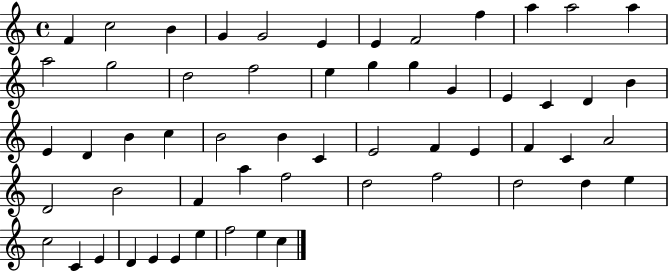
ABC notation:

X:1
T:
M:C
L:1/8
K:C
F2 c4 B2 | G2 G4 E2 | E2 F4 f2 | a2 a4 a2 |
a4 g4 | d4 f4 | e2 g2 g2 G2 | E2 C2 D2 B2 |
E2 D2 B2 c2 | B4 B2 C2 | E4 F2 E2 | F2 C2 A4 |
D4 B4 | F2 a2 f4 | d4 f4 | d4 d2 e2 |
c4 C2 E2 | D2 E2 E2 e2 | f4 e2 c2 |]